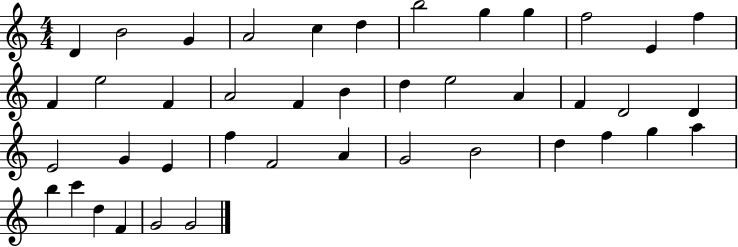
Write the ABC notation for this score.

X:1
T:
M:4/4
L:1/8
K:C
D2 B4 G2 | A4 c2 d2 | b4 g2 g2 | f4 E2 f2 |
F2 e4 F2 | A4 F2 B2 | d2 e4 A2 | F2 D4 D2 |
E4 G2 E2 | f2 F4 A2 | G4 B4 | d2 f2 g2 a2 |
b2 c'2 d2 F2 | G4 G4 |]